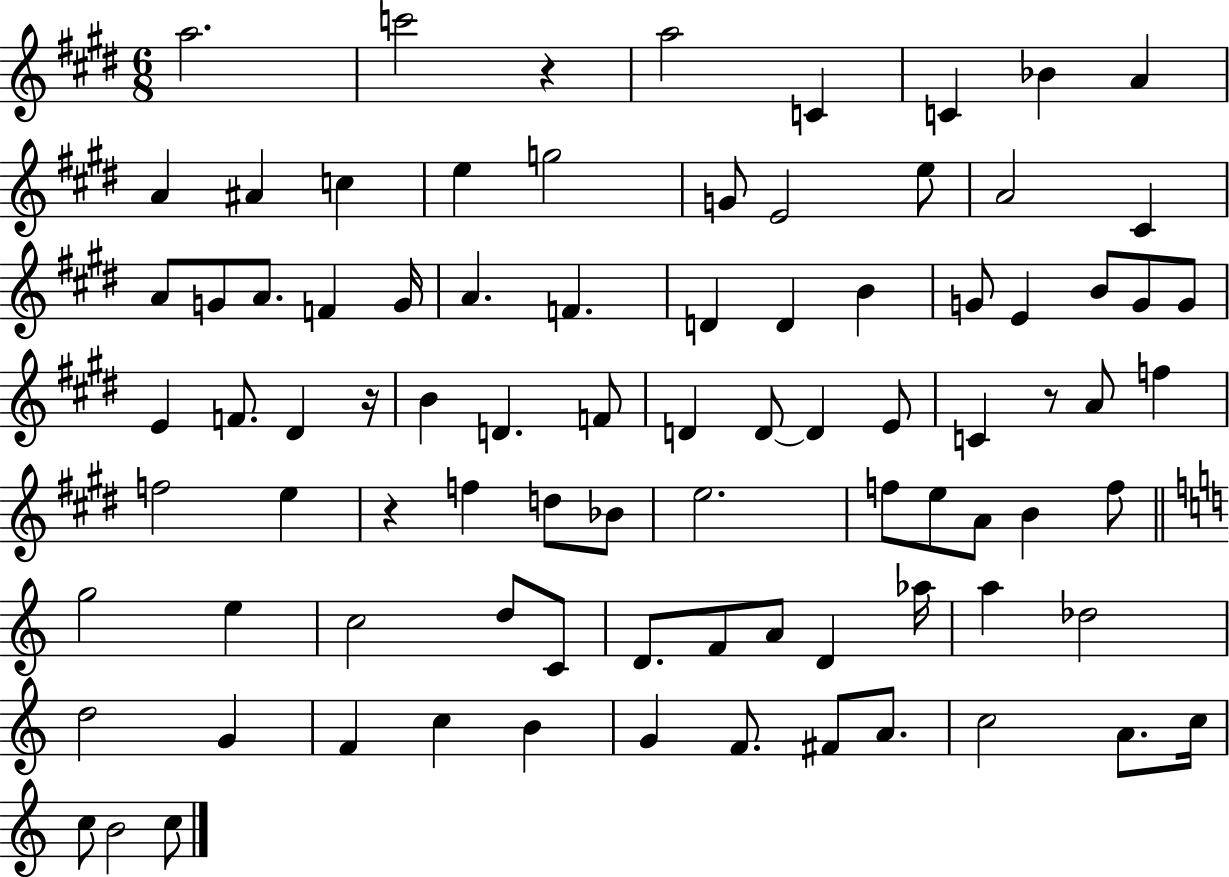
A5/h. C6/h R/q A5/h C4/q C4/q Bb4/q A4/q A4/q A#4/q C5/q E5/q G5/h G4/e E4/h E5/e A4/h C#4/q A4/e G4/e A4/e. F4/q G4/s A4/q. F4/q. D4/q D4/q B4/q G4/e E4/q B4/e G4/e G4/e E4/q F4/e. D#4/q R/s B4/q D4/q. F4/e D4/q D4/e D4/q E4/e C4/q R/e A4/e F5/q F5/h E5/q R/q F5/q D5/e Bb4/e E5/h. F5/e E5/e A4/e B4/q F5/e G5/h E5/q C5/h D5/e C4/e D4/e. F4/e A4/e D4/q Ab5/s A5/q Db5/h D5/h G4/q F4/q C5/q B4/q G4/q F4/e. F#4/e A4/e. C5/h A4/e. C5/s C5/e B4/h C5/e